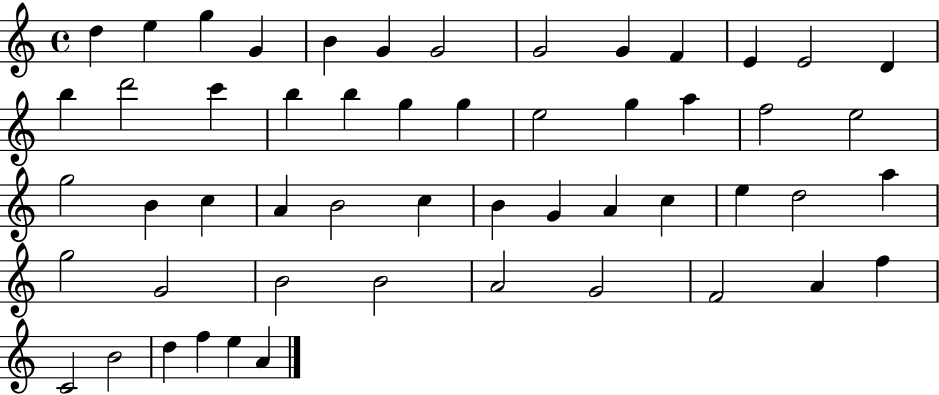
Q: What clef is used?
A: treble